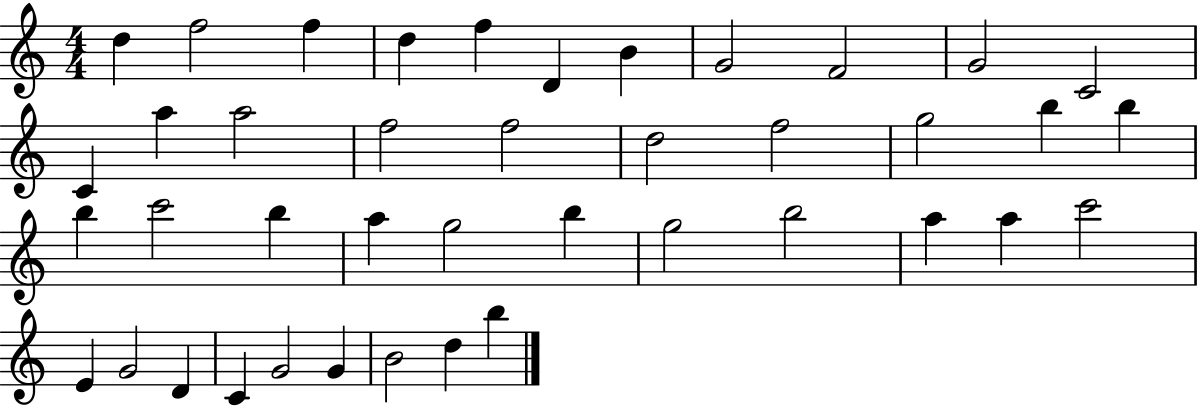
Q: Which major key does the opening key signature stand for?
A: C major